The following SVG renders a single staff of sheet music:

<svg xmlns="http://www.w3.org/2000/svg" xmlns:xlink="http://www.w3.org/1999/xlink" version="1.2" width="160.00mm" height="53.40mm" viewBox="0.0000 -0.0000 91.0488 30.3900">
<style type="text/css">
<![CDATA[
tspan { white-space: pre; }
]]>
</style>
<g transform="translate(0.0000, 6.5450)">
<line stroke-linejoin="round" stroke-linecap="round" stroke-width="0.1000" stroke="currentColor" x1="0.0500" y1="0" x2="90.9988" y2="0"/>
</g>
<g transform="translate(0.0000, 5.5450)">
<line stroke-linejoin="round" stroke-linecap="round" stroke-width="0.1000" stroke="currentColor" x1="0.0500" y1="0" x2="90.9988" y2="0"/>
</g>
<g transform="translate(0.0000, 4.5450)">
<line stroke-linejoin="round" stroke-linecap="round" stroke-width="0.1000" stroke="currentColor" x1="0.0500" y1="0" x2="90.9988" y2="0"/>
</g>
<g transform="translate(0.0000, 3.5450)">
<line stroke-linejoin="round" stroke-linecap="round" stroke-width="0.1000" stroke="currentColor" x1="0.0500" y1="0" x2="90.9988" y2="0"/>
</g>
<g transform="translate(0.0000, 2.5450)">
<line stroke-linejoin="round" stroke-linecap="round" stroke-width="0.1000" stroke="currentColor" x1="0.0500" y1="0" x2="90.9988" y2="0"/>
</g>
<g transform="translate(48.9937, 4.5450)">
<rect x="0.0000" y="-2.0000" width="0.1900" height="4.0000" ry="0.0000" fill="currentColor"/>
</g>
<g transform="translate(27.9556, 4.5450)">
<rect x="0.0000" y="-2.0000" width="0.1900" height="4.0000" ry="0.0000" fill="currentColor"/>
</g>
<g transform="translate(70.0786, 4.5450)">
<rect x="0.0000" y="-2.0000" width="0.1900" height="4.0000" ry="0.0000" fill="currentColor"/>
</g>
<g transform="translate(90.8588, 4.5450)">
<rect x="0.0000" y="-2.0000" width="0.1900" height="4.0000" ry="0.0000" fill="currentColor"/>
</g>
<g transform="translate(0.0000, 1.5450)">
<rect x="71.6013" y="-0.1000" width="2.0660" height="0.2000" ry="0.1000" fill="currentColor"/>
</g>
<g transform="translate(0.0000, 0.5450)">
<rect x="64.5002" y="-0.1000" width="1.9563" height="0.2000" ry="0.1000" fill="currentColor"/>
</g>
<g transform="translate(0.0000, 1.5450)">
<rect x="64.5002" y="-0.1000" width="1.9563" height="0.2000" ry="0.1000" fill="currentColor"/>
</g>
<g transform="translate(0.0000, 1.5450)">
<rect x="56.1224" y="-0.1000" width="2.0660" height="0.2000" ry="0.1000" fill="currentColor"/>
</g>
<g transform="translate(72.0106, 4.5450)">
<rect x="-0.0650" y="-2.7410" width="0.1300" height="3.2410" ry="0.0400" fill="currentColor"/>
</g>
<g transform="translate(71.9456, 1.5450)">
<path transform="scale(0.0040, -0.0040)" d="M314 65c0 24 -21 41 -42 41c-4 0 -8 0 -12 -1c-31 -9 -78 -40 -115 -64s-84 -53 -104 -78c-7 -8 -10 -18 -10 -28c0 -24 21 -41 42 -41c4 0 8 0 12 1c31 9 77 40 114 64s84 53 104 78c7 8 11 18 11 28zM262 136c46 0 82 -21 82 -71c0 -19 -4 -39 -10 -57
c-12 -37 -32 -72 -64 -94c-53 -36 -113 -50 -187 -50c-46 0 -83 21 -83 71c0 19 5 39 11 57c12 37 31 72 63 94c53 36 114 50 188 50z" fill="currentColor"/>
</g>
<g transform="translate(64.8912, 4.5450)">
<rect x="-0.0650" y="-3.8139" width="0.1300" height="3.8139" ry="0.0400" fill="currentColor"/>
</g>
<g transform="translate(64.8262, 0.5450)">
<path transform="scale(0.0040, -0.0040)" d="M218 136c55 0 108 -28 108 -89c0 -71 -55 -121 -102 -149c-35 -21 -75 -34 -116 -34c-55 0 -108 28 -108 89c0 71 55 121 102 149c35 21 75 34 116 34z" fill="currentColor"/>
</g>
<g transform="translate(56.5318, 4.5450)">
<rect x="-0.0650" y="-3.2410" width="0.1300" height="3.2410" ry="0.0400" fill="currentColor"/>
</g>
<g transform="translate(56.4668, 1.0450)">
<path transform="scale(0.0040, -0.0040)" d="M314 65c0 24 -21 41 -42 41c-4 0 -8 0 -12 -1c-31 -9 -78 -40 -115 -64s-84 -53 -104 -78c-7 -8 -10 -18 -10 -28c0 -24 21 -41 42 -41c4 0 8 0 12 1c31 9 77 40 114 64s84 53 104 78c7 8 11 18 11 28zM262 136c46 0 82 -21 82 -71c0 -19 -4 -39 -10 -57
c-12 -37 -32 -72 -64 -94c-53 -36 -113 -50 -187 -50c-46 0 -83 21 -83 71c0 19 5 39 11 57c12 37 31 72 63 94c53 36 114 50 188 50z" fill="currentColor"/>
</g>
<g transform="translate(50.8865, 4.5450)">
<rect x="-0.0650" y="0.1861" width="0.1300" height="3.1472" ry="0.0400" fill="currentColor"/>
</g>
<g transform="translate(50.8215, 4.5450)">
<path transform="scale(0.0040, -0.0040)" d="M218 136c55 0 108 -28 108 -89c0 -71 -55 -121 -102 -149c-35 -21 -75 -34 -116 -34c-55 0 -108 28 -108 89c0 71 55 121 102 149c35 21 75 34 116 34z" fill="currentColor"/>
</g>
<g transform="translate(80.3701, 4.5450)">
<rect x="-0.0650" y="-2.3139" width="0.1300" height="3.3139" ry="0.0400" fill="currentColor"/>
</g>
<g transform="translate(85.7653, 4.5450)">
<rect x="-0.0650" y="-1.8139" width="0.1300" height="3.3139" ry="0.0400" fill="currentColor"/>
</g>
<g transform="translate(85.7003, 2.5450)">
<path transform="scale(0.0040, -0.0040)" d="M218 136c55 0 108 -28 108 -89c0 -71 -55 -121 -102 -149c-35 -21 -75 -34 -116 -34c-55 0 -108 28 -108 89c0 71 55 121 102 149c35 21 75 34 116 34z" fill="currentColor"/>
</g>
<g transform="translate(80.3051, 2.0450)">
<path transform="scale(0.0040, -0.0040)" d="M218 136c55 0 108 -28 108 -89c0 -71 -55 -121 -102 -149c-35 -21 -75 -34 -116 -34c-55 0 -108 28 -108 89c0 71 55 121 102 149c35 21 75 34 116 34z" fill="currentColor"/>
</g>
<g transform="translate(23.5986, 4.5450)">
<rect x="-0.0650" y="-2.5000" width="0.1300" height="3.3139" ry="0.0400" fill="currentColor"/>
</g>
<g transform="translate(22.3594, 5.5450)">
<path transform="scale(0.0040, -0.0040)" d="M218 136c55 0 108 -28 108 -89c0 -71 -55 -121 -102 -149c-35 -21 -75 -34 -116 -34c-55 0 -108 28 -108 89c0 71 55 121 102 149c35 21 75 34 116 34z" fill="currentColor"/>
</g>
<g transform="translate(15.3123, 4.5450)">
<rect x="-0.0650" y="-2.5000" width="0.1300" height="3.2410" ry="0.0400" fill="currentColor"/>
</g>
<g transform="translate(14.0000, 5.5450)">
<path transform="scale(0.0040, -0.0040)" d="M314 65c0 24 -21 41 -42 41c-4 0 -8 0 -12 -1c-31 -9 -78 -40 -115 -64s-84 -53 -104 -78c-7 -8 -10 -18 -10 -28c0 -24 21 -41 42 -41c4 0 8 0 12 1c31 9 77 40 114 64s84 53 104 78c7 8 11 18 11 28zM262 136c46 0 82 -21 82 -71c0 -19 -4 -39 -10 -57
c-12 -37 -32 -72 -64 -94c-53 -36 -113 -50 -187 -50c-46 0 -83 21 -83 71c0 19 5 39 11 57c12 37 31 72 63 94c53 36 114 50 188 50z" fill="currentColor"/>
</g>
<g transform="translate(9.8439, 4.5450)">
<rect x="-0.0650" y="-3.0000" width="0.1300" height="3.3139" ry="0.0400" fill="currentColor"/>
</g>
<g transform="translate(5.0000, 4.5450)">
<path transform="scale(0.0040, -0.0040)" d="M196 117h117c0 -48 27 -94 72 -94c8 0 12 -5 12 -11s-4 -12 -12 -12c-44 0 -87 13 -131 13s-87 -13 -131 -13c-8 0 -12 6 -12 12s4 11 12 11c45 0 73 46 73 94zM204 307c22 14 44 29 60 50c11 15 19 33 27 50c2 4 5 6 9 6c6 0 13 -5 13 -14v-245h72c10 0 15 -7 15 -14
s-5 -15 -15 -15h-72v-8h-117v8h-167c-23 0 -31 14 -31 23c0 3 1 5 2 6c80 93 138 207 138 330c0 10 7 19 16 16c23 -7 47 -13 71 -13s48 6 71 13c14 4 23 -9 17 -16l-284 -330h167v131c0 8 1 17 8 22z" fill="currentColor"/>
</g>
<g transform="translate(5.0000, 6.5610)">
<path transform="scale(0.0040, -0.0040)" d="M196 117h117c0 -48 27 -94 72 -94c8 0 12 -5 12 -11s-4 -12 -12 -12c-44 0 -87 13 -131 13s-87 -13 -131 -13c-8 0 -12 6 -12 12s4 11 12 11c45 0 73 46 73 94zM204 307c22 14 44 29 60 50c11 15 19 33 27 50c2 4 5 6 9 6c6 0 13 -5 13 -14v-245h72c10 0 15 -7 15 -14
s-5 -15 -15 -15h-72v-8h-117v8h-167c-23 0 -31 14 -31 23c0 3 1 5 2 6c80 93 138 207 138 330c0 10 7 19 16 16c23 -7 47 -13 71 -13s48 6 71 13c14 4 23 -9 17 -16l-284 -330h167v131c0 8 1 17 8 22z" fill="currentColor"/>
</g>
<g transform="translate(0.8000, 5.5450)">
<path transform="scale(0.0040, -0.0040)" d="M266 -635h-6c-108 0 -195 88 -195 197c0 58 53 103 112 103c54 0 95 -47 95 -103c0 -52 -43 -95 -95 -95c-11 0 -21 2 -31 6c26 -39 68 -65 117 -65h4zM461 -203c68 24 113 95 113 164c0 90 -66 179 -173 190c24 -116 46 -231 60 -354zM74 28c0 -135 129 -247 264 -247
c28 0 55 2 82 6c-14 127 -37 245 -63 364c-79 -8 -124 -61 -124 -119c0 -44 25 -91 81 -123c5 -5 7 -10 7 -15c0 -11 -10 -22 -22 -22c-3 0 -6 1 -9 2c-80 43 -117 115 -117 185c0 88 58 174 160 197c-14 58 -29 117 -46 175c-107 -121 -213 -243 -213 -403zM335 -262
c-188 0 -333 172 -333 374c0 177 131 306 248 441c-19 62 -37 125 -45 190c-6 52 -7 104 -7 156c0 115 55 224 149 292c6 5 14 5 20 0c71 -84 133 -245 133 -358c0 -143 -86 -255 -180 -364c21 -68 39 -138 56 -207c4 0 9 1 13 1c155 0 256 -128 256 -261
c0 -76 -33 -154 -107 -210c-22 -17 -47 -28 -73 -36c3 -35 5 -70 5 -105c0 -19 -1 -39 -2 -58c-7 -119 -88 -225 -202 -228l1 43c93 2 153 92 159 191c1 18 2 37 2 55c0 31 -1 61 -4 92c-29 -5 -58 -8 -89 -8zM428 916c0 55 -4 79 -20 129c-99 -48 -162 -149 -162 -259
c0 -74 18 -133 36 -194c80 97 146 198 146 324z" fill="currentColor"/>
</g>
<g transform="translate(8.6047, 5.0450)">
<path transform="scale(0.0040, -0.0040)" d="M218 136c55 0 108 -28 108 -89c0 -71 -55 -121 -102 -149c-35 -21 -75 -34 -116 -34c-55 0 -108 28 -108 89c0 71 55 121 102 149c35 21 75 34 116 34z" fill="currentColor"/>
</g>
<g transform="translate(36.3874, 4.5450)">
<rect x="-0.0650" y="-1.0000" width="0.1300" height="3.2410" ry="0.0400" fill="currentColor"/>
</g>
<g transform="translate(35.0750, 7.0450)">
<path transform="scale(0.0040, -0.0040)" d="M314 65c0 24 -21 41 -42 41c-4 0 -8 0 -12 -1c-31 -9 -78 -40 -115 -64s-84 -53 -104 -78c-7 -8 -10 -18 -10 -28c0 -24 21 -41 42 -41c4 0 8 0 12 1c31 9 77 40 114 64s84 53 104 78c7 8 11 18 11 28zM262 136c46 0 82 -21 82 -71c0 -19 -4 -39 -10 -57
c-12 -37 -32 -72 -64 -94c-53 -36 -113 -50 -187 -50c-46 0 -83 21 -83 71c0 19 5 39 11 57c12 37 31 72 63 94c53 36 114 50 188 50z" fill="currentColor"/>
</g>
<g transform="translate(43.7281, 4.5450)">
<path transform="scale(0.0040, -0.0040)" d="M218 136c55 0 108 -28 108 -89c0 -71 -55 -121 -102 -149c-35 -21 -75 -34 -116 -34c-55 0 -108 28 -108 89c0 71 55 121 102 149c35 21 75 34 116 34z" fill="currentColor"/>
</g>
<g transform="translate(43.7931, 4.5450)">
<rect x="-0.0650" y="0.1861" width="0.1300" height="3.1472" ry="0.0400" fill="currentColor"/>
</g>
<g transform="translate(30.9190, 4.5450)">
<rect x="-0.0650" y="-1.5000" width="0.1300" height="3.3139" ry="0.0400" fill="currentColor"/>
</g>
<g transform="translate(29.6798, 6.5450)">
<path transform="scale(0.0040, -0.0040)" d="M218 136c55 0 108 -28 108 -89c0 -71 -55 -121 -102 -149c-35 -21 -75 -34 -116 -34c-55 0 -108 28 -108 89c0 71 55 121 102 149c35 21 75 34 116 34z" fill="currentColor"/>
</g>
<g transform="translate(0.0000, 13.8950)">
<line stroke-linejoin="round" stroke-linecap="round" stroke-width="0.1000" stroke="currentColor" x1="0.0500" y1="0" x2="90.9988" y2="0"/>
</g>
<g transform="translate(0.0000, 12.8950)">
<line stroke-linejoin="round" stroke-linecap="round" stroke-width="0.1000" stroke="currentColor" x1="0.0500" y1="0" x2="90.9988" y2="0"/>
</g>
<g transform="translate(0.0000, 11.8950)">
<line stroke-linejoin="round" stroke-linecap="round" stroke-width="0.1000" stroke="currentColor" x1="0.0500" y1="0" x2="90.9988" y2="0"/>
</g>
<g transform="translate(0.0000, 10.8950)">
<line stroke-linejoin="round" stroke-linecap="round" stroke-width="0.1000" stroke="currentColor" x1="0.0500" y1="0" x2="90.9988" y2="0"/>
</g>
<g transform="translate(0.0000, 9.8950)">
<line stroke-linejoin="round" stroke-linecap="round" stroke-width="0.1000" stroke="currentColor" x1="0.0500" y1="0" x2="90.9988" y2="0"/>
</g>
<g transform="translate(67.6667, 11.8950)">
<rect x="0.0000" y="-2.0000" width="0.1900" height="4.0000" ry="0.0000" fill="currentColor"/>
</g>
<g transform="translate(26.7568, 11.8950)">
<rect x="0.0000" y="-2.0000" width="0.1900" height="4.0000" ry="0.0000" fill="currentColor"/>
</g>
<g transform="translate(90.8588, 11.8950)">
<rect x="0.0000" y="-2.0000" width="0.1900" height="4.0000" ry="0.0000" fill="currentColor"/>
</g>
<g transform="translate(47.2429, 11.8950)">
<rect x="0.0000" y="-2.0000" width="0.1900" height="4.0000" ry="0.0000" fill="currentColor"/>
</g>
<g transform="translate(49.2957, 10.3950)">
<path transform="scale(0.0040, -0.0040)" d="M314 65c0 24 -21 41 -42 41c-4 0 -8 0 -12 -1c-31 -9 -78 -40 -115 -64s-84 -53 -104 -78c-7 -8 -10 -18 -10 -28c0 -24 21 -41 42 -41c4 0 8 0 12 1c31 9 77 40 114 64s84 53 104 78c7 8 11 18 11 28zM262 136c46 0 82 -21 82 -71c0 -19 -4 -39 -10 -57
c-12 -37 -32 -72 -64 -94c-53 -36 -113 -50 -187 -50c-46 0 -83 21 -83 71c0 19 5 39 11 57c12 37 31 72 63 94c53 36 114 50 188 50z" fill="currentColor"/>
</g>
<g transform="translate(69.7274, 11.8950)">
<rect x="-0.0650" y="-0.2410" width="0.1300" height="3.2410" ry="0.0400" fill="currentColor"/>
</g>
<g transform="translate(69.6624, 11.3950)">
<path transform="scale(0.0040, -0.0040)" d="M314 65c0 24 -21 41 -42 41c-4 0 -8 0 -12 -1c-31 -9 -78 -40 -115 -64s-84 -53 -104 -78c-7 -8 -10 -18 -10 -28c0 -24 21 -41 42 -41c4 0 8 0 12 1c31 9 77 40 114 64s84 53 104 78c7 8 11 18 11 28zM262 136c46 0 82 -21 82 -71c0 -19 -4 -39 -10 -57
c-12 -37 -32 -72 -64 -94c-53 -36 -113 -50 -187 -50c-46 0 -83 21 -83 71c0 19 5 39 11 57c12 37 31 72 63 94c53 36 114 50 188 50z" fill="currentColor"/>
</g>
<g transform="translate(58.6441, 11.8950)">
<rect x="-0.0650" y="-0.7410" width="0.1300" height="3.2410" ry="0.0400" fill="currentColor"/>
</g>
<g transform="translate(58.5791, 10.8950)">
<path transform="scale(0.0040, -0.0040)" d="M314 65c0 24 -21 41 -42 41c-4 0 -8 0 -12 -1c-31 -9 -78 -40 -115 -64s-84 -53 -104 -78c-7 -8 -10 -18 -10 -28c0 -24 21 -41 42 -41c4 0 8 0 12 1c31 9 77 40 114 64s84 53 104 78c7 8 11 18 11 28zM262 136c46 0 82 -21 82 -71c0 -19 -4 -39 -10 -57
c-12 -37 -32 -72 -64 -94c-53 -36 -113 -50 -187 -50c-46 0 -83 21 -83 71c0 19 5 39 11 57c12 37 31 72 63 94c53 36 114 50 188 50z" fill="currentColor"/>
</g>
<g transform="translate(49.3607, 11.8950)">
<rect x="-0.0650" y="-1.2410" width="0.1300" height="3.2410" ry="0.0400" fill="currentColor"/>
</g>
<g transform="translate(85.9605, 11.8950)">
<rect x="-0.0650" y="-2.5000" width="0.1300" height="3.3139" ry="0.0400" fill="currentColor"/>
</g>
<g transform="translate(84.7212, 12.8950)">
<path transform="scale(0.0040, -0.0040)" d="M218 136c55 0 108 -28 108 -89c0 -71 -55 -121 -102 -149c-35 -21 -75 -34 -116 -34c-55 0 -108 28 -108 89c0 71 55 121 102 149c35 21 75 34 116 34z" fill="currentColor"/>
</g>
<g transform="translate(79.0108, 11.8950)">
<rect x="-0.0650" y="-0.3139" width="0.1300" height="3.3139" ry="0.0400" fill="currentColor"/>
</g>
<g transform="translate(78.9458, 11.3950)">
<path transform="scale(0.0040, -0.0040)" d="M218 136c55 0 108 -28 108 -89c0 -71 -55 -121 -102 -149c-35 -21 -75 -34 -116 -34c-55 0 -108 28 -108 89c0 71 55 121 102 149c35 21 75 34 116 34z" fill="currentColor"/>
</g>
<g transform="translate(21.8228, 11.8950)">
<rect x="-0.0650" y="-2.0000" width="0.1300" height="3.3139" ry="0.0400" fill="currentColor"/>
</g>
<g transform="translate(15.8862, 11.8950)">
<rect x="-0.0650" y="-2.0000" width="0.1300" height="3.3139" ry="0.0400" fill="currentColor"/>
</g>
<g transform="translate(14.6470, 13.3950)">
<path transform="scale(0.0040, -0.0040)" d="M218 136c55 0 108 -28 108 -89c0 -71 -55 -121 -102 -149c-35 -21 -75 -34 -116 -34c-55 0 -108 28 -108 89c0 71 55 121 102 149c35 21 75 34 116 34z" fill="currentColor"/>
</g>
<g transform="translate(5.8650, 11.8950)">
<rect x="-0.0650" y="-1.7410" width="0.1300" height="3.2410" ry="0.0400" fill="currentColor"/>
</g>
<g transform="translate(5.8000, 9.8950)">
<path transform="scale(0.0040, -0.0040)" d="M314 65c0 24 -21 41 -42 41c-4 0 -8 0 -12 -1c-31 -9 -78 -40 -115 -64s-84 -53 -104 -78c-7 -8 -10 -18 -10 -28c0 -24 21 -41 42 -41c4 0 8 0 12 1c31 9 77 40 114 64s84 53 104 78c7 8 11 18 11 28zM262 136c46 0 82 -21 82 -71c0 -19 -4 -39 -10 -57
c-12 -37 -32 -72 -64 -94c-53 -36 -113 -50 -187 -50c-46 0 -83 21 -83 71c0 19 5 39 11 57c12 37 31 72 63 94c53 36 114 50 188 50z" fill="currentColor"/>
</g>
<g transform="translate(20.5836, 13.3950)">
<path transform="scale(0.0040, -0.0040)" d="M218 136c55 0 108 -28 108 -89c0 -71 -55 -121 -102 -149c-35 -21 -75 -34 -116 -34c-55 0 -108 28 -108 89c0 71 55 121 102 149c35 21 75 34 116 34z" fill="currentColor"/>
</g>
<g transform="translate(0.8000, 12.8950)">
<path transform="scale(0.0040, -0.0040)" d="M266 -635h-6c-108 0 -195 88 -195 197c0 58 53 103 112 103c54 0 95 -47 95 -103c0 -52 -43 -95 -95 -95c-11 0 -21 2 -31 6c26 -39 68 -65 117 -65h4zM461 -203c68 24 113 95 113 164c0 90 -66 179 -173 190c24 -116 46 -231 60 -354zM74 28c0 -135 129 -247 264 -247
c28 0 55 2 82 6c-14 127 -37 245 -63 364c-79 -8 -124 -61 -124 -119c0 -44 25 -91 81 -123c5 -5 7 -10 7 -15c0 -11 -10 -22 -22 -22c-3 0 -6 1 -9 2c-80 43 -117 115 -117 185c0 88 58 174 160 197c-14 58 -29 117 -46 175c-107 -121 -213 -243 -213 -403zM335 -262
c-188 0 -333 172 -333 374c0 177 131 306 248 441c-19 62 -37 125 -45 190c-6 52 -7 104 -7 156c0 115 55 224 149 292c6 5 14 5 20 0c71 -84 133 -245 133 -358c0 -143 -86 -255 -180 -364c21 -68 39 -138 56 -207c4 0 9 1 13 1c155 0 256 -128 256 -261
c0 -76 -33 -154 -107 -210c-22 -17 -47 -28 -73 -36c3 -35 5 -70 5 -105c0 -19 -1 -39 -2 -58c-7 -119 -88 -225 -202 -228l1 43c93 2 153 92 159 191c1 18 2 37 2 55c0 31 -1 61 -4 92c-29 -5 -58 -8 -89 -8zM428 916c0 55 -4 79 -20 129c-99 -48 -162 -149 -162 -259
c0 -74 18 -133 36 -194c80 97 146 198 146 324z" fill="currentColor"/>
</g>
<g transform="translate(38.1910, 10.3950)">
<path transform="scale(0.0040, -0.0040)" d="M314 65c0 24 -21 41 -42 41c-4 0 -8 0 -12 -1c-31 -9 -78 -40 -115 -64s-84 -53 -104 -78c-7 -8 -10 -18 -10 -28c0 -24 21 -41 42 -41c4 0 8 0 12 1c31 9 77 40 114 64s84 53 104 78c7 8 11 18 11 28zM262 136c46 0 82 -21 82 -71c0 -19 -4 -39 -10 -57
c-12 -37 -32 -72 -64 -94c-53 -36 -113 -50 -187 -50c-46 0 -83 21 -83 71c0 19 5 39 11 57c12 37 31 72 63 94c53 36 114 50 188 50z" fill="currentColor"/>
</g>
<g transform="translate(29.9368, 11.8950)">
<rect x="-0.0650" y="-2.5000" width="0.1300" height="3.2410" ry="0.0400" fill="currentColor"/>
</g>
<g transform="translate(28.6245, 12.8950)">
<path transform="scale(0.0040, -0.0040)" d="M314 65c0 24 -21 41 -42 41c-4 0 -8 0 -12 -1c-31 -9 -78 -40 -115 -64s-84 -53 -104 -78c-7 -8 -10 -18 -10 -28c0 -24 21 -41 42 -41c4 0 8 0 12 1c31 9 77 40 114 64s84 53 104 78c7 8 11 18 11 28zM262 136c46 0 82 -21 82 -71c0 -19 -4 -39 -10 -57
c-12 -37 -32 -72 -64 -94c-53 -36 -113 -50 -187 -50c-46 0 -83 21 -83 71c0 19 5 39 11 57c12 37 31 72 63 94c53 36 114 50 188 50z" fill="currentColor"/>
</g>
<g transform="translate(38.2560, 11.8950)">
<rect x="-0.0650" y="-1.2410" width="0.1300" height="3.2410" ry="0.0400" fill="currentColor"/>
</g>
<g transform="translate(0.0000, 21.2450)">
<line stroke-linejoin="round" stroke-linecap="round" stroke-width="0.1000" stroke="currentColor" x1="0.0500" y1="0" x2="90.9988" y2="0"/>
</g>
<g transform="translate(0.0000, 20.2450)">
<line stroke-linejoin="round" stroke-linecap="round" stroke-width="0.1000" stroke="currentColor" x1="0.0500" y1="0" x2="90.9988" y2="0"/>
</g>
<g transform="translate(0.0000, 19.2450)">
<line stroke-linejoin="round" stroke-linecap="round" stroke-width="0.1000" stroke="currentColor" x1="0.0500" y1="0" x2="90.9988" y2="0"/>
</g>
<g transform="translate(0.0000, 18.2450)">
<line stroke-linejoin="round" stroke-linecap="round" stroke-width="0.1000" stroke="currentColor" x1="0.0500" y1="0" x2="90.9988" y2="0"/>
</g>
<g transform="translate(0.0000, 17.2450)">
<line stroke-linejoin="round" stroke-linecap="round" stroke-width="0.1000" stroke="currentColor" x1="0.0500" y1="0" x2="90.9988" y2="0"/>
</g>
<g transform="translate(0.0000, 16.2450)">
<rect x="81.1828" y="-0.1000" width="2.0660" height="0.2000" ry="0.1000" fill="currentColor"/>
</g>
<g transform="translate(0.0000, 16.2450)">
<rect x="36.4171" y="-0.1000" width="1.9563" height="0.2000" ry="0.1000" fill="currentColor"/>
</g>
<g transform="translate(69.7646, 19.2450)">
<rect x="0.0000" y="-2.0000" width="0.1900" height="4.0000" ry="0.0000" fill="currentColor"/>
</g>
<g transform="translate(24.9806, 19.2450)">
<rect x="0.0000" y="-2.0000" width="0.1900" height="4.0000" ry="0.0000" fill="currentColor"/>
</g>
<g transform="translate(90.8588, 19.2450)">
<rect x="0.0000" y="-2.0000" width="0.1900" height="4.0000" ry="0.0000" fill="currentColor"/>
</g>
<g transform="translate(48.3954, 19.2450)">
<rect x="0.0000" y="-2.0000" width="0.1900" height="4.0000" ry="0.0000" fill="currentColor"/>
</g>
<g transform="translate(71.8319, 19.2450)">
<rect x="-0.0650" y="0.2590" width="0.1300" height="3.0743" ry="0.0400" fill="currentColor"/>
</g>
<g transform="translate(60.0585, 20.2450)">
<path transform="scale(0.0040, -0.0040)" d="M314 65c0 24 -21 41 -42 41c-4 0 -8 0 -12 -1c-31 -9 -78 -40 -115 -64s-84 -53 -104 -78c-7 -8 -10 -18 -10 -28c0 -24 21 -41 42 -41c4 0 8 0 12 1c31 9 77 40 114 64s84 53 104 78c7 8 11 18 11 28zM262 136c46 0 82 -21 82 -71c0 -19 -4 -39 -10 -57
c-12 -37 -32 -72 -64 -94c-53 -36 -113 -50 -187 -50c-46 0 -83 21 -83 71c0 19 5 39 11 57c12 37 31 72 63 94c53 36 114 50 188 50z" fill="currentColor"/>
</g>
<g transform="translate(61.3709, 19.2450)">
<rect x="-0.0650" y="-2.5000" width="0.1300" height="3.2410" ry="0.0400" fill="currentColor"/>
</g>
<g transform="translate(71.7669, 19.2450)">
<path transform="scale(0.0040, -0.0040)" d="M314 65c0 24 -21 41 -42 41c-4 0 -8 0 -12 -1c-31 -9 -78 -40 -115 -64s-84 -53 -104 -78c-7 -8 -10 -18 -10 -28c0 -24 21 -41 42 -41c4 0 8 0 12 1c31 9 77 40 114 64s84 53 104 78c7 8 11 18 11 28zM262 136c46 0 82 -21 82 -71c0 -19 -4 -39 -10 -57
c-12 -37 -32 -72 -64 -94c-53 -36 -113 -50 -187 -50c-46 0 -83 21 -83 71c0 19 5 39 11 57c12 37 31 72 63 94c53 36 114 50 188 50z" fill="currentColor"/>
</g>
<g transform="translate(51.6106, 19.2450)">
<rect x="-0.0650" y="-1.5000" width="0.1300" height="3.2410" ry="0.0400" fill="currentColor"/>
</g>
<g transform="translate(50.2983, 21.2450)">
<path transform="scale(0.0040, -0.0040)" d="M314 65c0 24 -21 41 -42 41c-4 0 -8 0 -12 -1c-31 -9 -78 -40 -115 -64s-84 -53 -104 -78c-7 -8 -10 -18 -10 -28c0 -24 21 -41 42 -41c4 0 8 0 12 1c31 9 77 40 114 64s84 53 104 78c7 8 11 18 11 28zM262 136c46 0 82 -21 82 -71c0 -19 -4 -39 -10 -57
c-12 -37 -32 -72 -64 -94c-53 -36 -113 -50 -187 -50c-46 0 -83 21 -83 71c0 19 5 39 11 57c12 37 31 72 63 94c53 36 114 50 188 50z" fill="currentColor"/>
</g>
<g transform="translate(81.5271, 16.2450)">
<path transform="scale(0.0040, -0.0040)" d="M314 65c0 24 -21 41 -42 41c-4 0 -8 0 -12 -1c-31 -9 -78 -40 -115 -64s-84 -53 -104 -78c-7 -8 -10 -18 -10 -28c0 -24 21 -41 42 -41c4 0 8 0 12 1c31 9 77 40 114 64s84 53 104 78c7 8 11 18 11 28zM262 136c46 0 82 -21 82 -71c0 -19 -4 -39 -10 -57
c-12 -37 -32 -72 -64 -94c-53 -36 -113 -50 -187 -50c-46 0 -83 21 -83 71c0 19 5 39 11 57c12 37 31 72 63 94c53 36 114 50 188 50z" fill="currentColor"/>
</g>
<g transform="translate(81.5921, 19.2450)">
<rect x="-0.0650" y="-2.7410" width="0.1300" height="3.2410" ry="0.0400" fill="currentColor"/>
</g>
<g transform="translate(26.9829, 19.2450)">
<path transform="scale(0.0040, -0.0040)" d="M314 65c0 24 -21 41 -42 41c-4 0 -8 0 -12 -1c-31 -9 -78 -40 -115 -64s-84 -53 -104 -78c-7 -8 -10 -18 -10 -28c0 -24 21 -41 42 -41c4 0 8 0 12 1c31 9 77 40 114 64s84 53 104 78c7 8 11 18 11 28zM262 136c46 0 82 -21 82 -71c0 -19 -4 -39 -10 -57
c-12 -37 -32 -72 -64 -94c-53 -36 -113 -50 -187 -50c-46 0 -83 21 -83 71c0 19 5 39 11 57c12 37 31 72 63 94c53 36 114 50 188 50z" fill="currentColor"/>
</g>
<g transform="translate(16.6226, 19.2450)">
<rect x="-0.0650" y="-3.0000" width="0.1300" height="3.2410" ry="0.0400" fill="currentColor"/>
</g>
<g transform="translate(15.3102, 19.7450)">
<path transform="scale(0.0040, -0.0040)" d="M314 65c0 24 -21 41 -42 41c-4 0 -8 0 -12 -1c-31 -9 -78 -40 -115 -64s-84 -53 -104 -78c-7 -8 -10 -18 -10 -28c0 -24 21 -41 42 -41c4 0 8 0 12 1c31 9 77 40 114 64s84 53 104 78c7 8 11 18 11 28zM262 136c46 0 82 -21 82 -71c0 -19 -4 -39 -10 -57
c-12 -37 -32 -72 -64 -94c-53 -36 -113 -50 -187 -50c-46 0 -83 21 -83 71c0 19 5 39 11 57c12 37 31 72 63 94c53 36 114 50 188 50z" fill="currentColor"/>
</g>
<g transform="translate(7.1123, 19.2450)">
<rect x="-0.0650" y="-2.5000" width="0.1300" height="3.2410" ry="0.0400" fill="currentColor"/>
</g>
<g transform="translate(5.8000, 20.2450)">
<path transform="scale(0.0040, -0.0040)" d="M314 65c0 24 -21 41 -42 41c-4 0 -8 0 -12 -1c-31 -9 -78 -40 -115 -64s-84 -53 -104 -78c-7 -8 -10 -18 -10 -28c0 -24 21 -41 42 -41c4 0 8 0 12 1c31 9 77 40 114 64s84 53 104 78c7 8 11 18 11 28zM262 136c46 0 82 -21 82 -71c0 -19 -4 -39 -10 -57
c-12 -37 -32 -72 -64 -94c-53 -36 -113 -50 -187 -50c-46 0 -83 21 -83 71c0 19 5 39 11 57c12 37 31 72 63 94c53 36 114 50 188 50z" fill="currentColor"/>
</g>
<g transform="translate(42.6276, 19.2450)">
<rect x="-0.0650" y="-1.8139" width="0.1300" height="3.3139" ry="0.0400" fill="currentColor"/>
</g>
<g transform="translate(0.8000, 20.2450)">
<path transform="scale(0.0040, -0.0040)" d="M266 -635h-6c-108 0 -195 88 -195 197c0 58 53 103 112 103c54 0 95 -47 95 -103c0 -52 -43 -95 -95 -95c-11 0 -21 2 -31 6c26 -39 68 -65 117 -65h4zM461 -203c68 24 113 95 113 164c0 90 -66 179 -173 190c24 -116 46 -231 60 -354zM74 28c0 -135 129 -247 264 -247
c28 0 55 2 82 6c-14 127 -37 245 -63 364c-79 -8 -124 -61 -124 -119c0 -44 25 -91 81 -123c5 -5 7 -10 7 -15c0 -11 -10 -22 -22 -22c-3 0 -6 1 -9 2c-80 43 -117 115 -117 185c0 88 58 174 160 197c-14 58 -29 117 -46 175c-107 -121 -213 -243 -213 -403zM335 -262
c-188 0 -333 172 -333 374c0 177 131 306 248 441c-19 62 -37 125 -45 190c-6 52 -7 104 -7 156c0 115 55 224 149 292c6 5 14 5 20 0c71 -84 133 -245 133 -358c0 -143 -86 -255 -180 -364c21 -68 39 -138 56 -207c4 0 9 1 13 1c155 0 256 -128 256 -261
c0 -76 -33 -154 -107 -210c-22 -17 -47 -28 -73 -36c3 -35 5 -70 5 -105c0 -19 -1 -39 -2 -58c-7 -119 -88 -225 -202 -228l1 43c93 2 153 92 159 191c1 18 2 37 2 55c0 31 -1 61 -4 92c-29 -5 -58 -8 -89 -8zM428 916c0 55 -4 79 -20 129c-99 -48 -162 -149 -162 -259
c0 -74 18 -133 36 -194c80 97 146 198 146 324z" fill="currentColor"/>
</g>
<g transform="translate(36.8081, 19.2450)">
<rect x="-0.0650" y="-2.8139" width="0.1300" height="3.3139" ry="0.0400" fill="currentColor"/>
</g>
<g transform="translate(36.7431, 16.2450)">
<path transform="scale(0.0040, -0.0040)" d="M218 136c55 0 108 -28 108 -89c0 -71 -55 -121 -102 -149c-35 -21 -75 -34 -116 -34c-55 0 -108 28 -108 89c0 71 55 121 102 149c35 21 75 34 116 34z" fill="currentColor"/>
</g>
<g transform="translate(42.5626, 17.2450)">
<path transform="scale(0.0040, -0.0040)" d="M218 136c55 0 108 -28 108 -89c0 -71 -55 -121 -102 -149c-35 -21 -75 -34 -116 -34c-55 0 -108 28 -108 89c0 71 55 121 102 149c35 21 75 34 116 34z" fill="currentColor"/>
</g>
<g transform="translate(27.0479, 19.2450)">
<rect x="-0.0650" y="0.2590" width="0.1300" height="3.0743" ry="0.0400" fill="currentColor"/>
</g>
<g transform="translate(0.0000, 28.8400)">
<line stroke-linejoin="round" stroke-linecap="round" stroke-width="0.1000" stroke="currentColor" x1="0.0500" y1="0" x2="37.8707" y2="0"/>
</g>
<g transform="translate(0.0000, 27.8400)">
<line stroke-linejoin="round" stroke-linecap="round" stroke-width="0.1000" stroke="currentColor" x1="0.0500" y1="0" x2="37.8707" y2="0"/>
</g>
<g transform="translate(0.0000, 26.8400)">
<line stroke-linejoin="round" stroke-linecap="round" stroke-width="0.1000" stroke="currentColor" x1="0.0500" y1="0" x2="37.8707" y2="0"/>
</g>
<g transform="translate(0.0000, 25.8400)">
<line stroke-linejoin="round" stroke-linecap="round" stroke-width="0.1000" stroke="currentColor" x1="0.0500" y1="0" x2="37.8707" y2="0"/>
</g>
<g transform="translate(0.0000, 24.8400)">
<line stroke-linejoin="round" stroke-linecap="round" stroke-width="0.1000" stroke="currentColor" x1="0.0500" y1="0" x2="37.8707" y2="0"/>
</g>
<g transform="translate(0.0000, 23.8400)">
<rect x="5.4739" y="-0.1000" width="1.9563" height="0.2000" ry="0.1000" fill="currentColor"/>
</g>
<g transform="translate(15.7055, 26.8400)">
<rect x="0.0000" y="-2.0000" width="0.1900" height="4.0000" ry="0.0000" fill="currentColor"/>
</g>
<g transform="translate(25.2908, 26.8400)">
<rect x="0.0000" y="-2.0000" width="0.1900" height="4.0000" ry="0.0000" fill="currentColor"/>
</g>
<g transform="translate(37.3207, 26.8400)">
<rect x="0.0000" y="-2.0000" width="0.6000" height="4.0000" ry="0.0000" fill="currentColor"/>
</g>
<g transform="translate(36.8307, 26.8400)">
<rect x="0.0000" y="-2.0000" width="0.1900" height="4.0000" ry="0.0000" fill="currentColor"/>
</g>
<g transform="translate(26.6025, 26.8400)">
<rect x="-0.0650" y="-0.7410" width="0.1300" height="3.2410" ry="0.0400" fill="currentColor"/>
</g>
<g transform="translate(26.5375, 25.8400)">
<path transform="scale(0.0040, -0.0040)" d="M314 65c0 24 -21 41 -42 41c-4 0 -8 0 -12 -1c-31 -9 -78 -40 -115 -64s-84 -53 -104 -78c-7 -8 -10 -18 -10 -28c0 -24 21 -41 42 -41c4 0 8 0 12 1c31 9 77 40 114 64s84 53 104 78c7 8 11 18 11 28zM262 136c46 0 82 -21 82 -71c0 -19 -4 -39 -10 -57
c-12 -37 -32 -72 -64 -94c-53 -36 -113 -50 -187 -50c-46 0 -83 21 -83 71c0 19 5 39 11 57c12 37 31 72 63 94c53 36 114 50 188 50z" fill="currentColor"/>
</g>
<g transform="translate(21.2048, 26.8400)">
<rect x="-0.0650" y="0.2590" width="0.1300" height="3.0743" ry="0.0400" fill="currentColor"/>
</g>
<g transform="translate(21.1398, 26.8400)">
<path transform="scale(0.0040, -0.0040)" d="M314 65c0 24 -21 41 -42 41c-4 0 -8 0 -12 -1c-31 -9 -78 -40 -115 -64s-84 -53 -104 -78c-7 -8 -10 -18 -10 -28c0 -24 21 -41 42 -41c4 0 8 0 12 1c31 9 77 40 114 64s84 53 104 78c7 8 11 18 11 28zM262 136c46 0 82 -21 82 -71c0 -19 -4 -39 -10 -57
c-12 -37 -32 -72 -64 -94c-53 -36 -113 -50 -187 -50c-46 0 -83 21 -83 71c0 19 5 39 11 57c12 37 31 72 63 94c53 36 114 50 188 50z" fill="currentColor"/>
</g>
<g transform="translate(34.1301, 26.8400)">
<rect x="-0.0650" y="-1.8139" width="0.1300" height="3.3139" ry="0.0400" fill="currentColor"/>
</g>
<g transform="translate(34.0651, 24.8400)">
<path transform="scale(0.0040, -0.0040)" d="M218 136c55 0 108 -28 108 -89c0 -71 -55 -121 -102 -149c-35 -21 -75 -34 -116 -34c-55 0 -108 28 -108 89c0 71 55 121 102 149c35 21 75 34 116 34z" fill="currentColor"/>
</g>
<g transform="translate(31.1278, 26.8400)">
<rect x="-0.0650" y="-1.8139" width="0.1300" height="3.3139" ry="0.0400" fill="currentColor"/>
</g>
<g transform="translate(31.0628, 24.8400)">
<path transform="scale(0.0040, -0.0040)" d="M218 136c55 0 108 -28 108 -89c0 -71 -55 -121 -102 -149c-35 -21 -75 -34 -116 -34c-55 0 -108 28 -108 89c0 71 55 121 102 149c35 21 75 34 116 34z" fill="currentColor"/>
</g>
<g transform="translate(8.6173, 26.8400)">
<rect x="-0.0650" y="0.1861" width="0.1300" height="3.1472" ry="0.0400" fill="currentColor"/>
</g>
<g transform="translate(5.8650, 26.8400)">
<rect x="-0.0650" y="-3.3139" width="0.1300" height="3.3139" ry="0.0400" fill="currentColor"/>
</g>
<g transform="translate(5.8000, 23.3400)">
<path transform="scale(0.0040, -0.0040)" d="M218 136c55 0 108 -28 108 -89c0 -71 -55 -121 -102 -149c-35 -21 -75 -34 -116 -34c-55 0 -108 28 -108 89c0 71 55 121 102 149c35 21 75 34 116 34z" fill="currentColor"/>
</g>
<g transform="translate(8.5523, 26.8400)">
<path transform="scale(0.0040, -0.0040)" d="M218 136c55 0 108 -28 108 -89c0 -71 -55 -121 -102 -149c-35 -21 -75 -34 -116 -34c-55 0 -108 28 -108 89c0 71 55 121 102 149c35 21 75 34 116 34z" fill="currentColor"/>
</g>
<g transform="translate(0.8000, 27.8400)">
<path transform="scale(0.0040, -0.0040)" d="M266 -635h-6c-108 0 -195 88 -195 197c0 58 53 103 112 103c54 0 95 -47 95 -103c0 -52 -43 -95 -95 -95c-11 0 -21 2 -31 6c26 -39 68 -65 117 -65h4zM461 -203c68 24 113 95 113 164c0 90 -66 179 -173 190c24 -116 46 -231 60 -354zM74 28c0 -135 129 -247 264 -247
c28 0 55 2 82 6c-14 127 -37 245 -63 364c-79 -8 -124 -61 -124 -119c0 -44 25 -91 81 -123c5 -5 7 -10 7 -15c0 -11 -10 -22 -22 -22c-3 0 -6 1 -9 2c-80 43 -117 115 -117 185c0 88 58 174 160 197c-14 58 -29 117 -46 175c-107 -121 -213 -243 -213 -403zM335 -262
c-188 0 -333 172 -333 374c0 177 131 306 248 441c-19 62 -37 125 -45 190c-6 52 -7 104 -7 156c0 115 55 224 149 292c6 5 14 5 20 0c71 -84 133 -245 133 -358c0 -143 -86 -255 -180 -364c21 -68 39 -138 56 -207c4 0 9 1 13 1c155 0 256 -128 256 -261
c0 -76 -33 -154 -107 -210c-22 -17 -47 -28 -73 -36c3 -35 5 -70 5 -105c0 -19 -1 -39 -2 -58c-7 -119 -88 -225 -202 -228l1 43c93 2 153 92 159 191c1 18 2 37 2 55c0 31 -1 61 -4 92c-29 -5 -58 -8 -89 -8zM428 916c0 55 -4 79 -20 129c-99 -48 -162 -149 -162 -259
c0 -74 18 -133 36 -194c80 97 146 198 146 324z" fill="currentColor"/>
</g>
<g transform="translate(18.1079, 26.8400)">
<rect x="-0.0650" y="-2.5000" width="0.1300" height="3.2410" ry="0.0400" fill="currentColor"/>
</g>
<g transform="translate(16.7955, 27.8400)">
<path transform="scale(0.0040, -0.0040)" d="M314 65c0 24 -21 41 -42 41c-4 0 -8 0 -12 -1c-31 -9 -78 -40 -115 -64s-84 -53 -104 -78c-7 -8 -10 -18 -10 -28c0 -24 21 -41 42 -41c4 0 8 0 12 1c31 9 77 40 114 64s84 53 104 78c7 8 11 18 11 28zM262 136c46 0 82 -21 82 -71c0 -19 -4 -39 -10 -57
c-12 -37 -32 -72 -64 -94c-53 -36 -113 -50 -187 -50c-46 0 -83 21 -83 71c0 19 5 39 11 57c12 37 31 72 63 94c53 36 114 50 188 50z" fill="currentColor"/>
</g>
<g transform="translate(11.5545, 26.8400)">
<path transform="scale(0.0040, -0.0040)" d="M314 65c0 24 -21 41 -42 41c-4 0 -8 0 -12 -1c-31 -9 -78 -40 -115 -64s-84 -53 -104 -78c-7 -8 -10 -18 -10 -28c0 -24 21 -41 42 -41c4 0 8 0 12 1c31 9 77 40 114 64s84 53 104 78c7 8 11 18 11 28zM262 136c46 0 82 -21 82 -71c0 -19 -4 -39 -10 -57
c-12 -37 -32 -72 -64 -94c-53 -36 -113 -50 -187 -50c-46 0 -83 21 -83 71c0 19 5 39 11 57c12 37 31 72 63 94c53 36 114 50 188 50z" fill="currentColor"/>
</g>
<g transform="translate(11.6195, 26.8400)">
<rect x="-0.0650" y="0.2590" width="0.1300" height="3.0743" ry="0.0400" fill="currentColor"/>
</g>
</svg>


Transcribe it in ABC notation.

X:1
T:
M:4/4
L:1/8
K:C
A2 G4 G2 | E2 D4 B2 | B2 b4 c'2 | a4 g2 f2 |
f4 F2 F2 | G4 e4 | e4 d4 | c4 c2 G2 |
G4 A4 | B4 a2 f2 | E4 G4 | B4 a4 |
b2 B2 B4 | G4 B4 | d4 f2 f2 |]